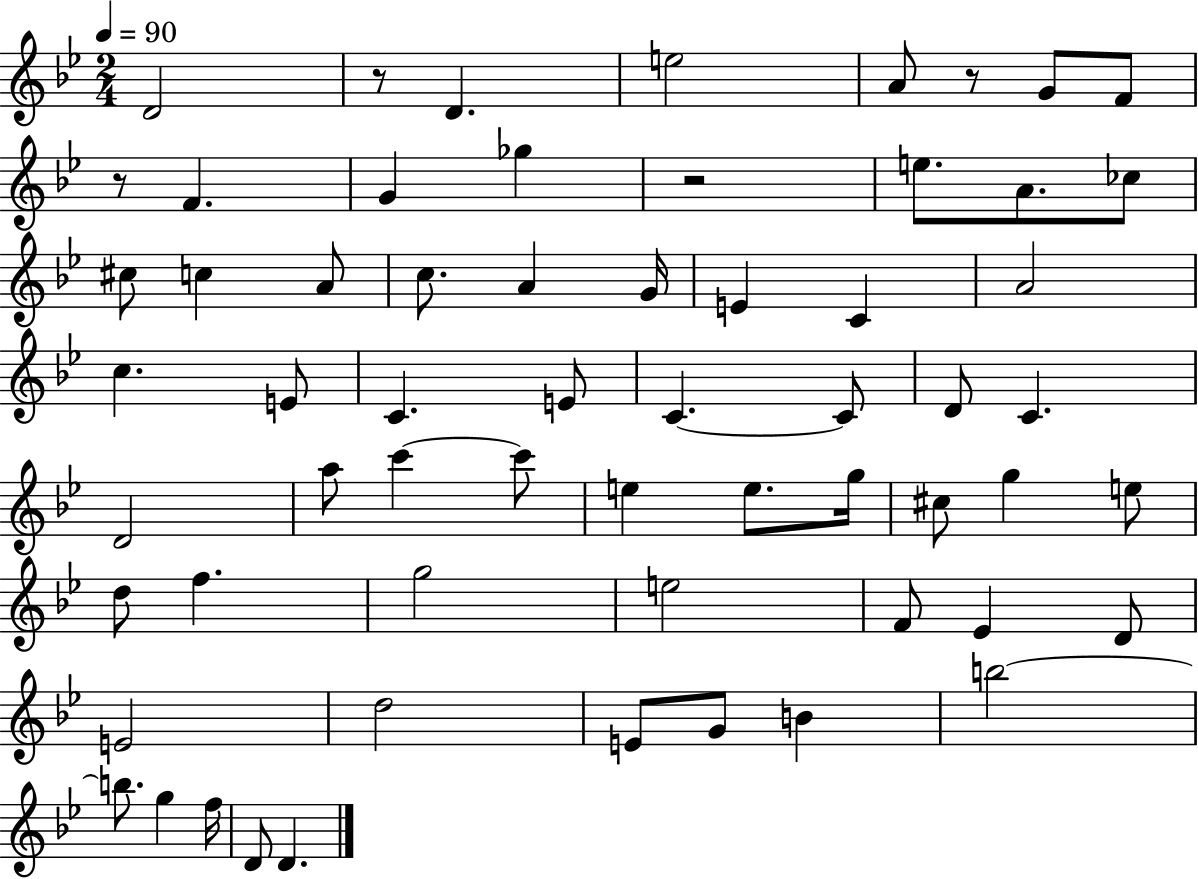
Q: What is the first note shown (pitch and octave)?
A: D4